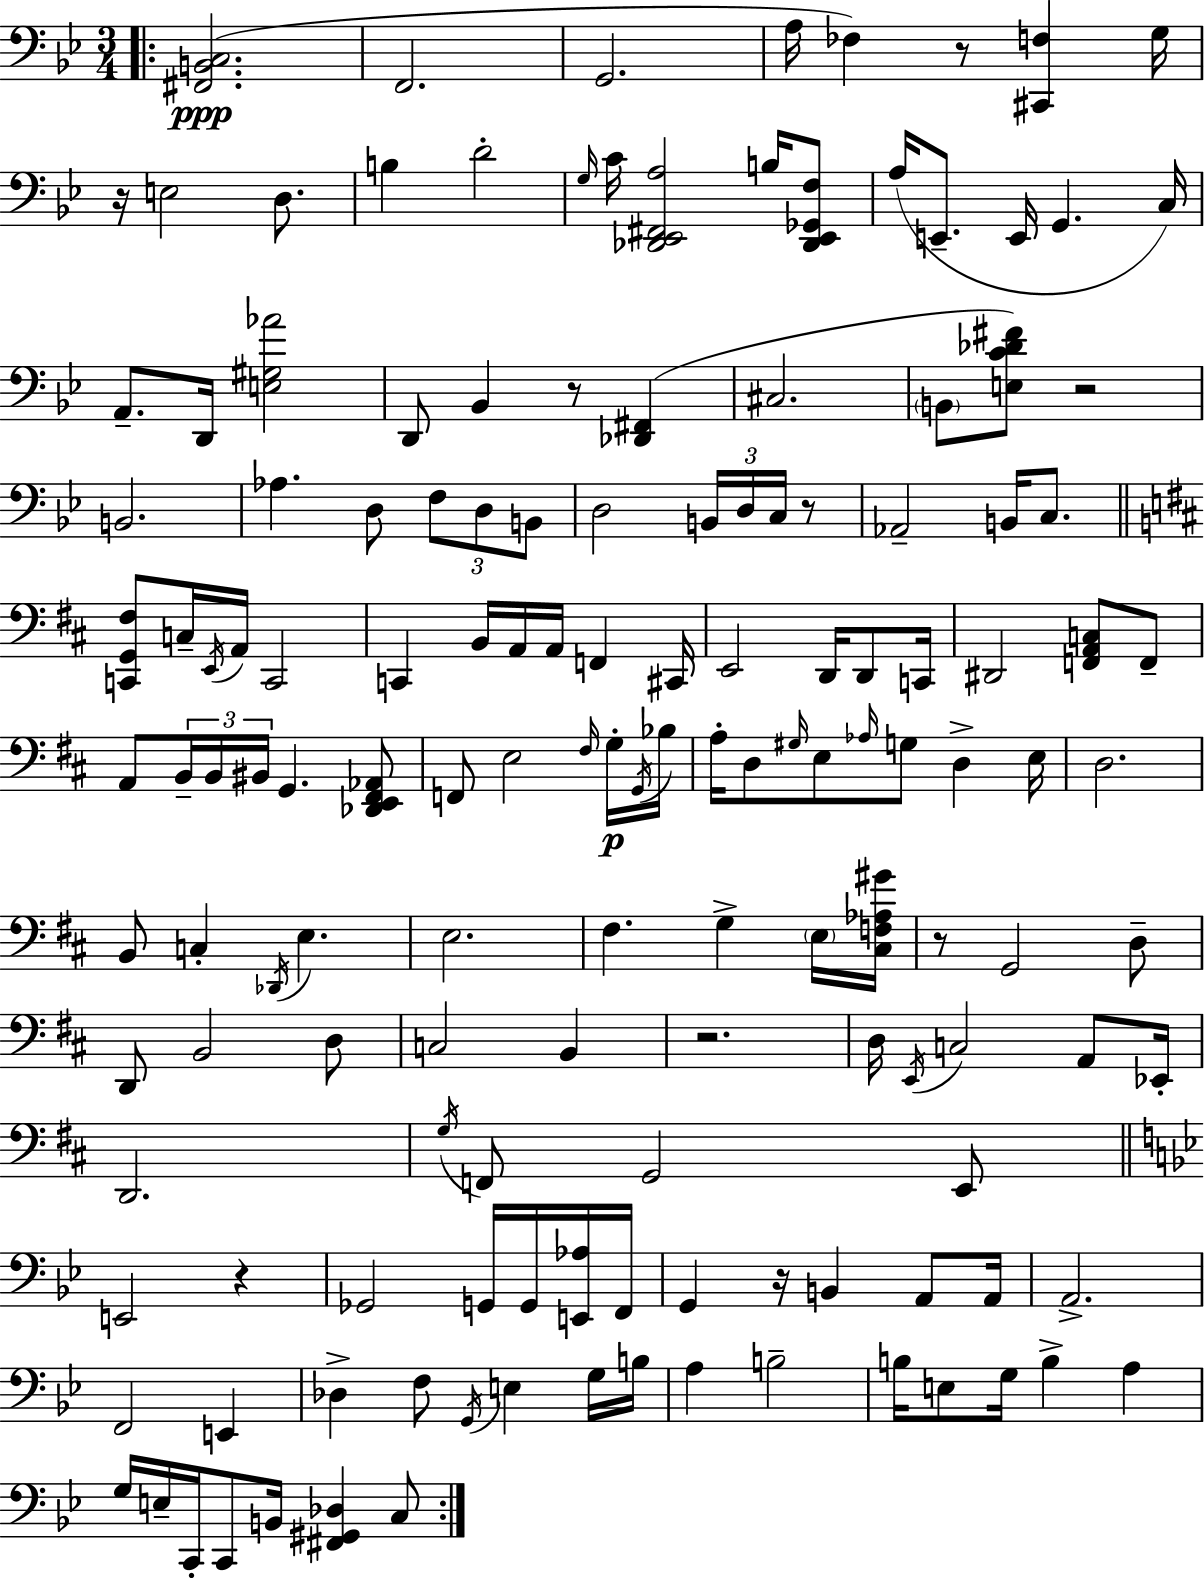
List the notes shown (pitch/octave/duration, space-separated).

[F#2,B2,C3]/h. F2/h. G2/h. A3/s Fb3/q R/e [C#2,F3]/q G3/s R/s E3/h D3/e. B3/q D4/h {G3/s} C4/s [Db2,Eb2,F#2,A3]/h B3/s [Db2,Eb2,Gb2,F3]/e A3/s E2/e. E2/s G2/q. C3/s A2/e. D2/s [E3,G#3,Ab4]/h D2/e Bb2/q R/e [Db2,F#2]/q C#3/h. B2/e [E3,C4,Db4,F#4]/e R/h B2/h. Ab3/q. D3/e 3(F3/e D3/e B2/e) D3/h 3(B2/s D3/s C3/s) R/e Ab2/h B2/s C3/e. [C2,G2,F#3]/e C3/s {E2/s} A2/s C2/h C2/q B2/s A2/s A2/s F2/q C#2/s E2/h D2/s D2/e C2/s D#2/h [F2,A2,C3]/e F2/e A2/e 3(B2/s B2/s B#2/s) G2/q. [Db2,E2,F#2,Ab2]/e F2/e E3/h {F#3/s} G3/s {G2/s} Bb3/s A3/s D3/e {G#3/s} E3/e {Ab3/s} G3/e D3/q E3/s D3/h. B2/e C3/q {Db2/s} E3/q. E3/h. F#3/q. G3/q E3/s [C#3,F3,Ab3,G#4]/s R/e G2/h D3/e D2/e B2/h D3/e C3/h B2/q R/h. D3/s {E2/s} C3/h A2/e Eb2/s D2/h. {G3/s} F2/e G2/h E2/e E2/h R/q Gb2/h G2/s G2/s [E2,Ab3]/s F2/s G2/q R/s B2/q A2/e A2/s A2/h. F2/h E2/q Db3/q F3/e {G2/s} E3/q G3/s B3/s A3/q B3/h B3/s E3/e G3/s B3/q A3/q G3/s E3/s C2/s C2/e B2/s [F#2,G#2,Db3]/q C3/e